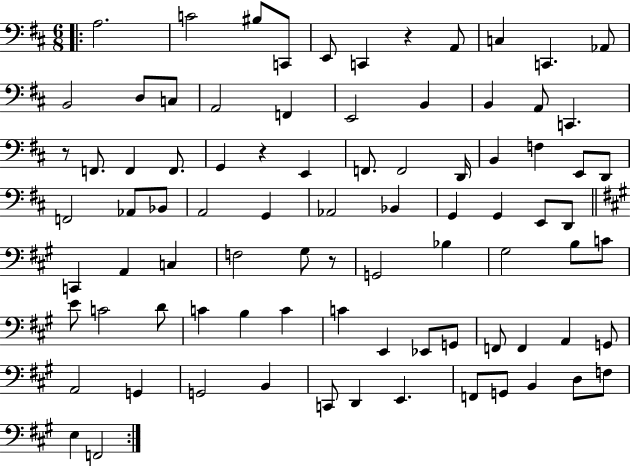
A3/h. C4/h B#3/e C2/e E2/e C2/q R/q A2/e C3/q C2/q. Ab2/e B2/h D3/e C3/e A2/h F2/q E2/h B2/q B2/q A2/e C2/q. R/e F2/e. F2/q F2/e. G2/q R/q E2/q F2/e. F2/h D2/s B2/q F3/q E2/e D2/e F2/h Ab2/e Bb2/e A2/h G2/q Ab2/h Bb2/q G2/q G2/q E2/e D2/e C2/q A2/q C3/q F3/h G#3/e R/e G2/h Bb3/q G#3/h B3/e C4/e E4/e C4/h D4/e C4/q B3/q C4/q C4/q E2/q Eb2/e G2/e F2/e F2/q A2/q G2/e A2/h G2/q G2/h B2/q C2/e D2/q E2/q. F2/e G2/e B2/q D3/e F3/e E3/q F2/h